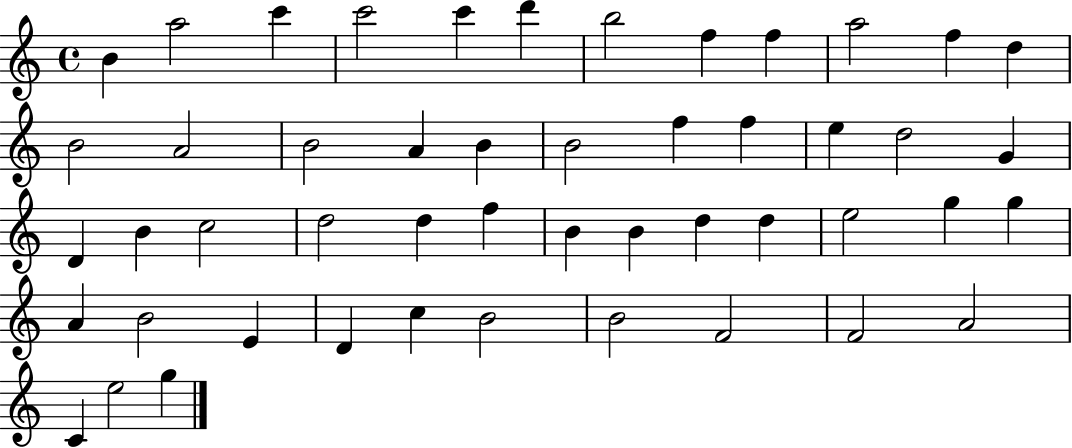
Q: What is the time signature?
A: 4/4